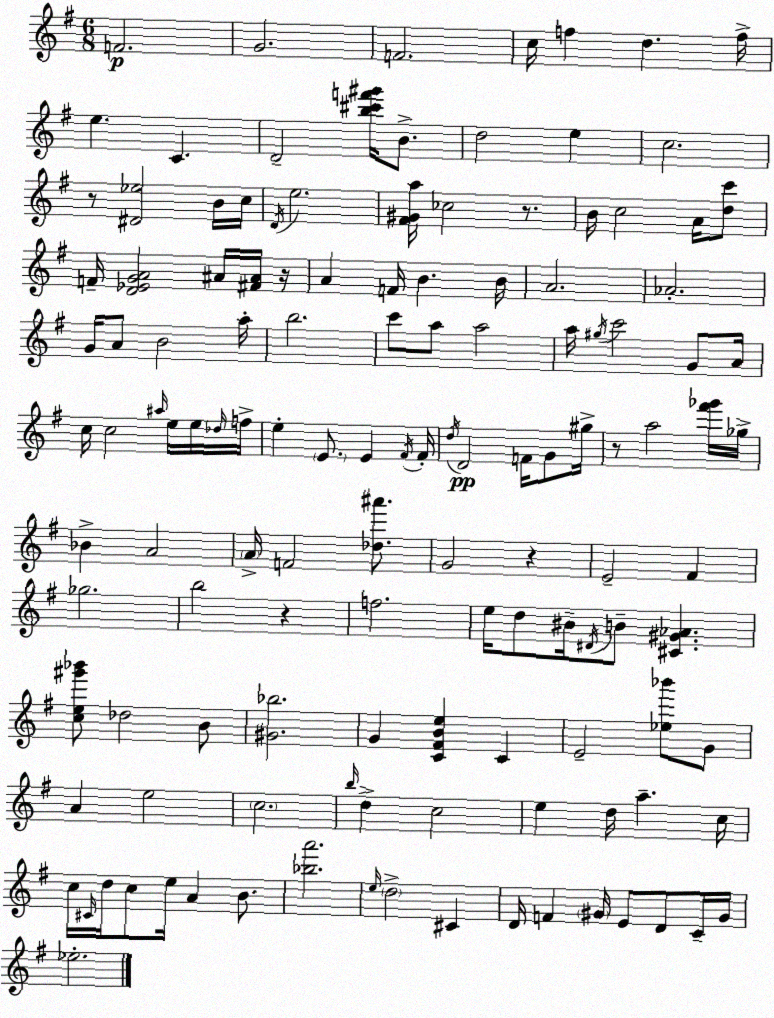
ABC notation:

X:1
T:
M:6/8
L:1/8
K:G
!p!=F6 | G6 | =F6 | c/2 =f2 d3 !accent!=f/2 |
e3 C3 | !tenuto!D4 [b^c'=f'^g']/2 !accent!B3/2 | d4 e2 | c6 |
z [^D_e]4 B/2 c/2 | {/D/2} e6 | [F^Ga]/2 _c4 z3/2 | B/2 c4 A/2 [dc'] |
!tenuto!=F/2 [D_EGA]4 ^A/2 [^F^A]/2 z/2 | A2 =F/2 B3 B/2 | A6 | ._A6 |
G/2 A B4 .a/2 | b6 | c' a a4 | a/2 {/^g/2} c'4 =G A/2 |
c/2 c4 {^a/2} e/2 e/2 {_d/2} !accent!=f/2 | .e2 E3/2 E2 {/F/2} .F/2 | {/d/2} !pp!D4 =F/2 G !accent!^g/2 | z a4 [f'_g']/2 !accent!_g/2 |
!accent!_B2 A4 | !accent!A/2 =F4 [_d^a']3/2 | G4 z2 | !tenuto!E4 F2 |
_g6 | b4 z2 | =f6 | e/2 d !tenuto!^B/2 {/^D/2} !tenuto!=B [^C^G_A]3 |
[ce^g'_b'] _d4 =B | [^G_b]6 | G2 [CFBe]2 C2 | !tenuto!E4 [_e_b'] G |
A2 e4 | c6 | {b/2} !accent!d2 c4 | e2 d/2 !tenuto!a3 c/2 |
c/2 {^C/2} d/2 =c e/2 A2 B3/2 | [_ba']6 | {e/2} !accent!d4 ^C2 | D/2 =F2 ^G/2 E D !tenuto!C/2 ^G/2 |
._e6 |]